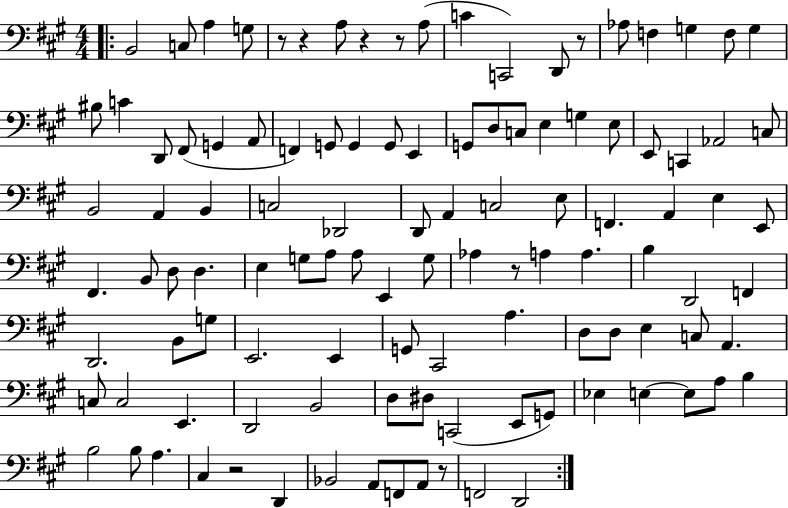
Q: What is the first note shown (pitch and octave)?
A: B2